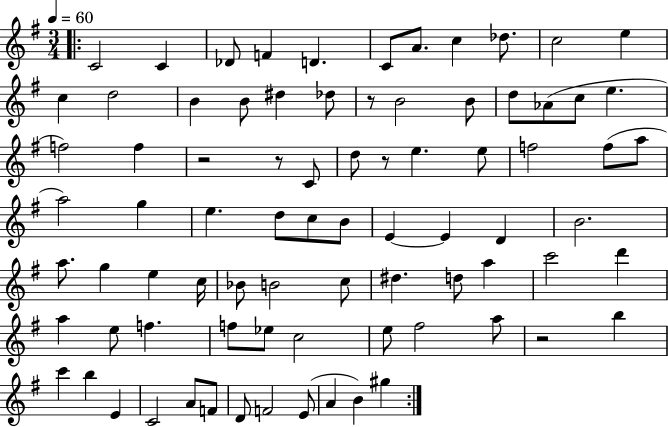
C4/h C4/q Db4/e F4/q D4/q. C4/e A4/e. C5/q Db5/e. C5/h E5/q C5/q D5/h B4/q B4/e D#5/q Db5/e R/e B4/h B4/e D5/e Ab4/e C5/e E5/q. F5/h F5/q R/h R/e C4/e D5/e R/e E5/q. E5/e F5/h F5/e A5/e A5/h G5/q E5/q. D5/e C5/e B4/e E4/q E4/q D4/q B4/h. A5/e. G5/q E5/q C5/s Bb4/e B4/h C5/e D#5/q. D5/e A5/q C6/h D6/q A5/q E5/e F5/q. F5/e Eb5/e C5/h E5/e F#5/h A5/e R/h B5/q C6/q B5/q E4/q C4/h A4/e F4/e D4/e F4/h E4/e A4/q B4/q G#5/q